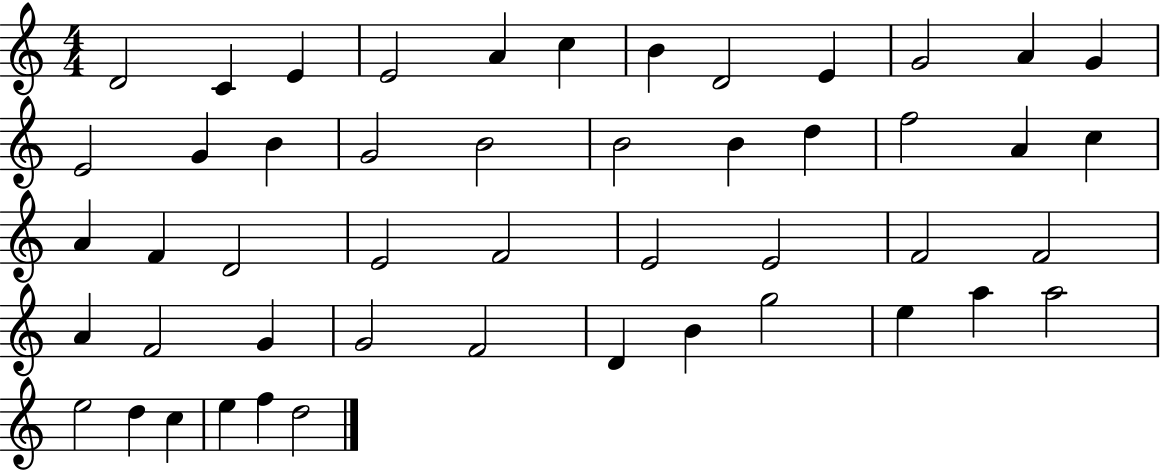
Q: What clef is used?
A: treble